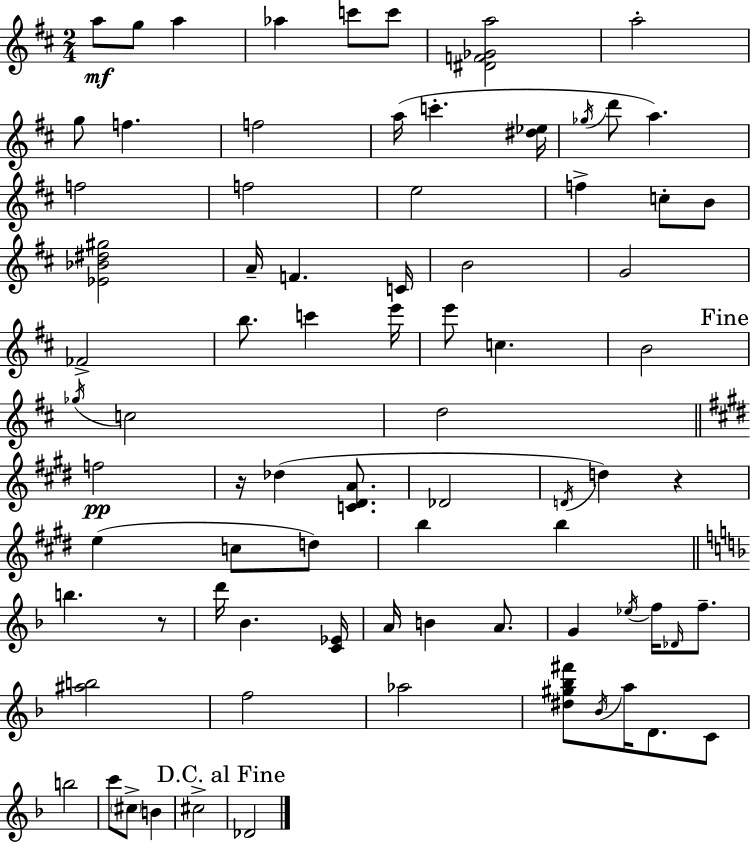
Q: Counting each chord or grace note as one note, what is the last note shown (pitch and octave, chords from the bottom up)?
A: Db4